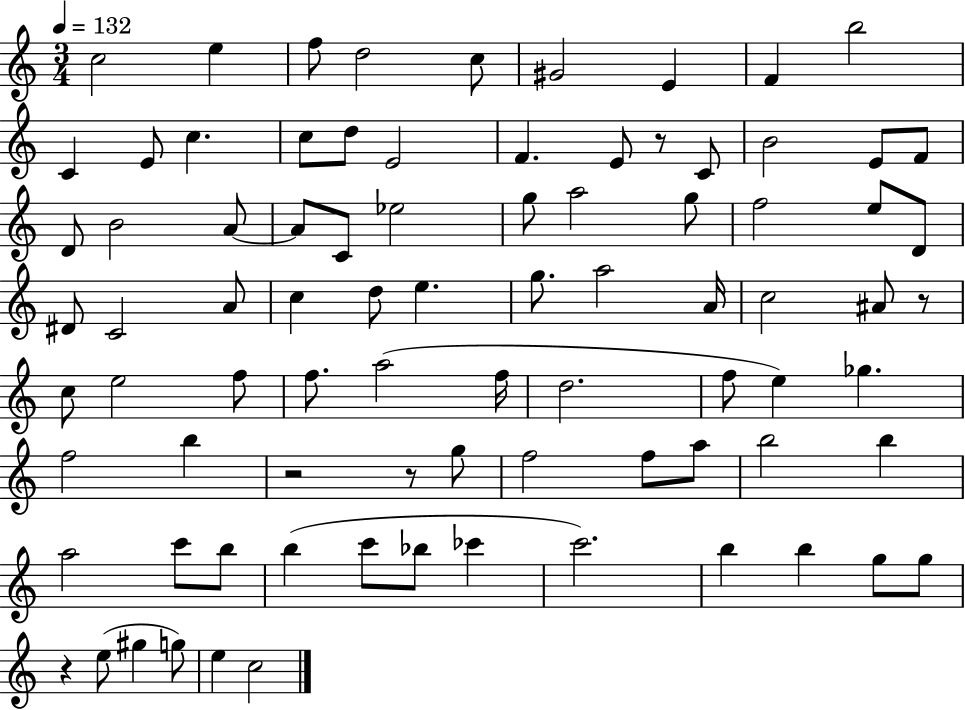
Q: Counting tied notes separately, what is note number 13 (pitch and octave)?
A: C5